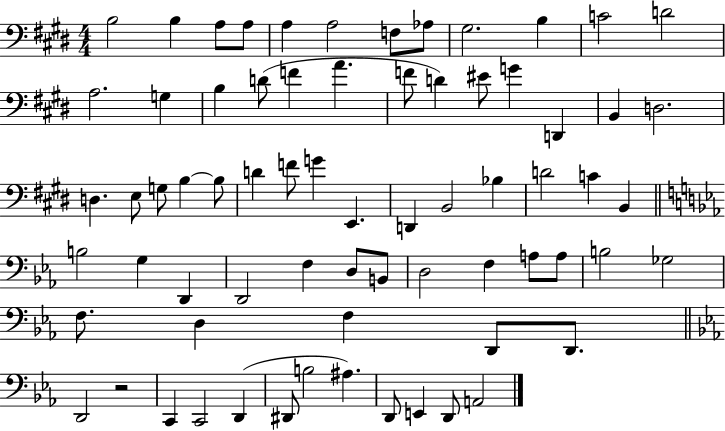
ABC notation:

X:1
T:
M:4/4
L:1/8
K:E clef=bass
B,4 B,2 A, A, | A,2 A,4 =F, _A, | G,6 B,2 | =C4 =D4 |
A,6 =G,2 | B,2 (=D =F2 A3 | =F =D2) ^E =G2 =D,,2 | B,,2 =D,6 |
=D,3 E, =G, B,2- B, | =D2 =F =G2 E,,3 | =D,,2 B,,4 _B,2 | =D4 =C2 B,,2 ||
K:Cm clef=bass
=B,4 G,2 D,,2 | D,,4 F,2 D, =B,, | D,4 F,2 =A, =A, | =B,4 _G,4 |
F,3/2 D,2 F,2 D,, D,,3/2 ||
K:Cm clef=bass
D,,4 z4 | C,,2 C,,4 (D,,2 | ^D,, =B,4 ^A,3) | D,, =E,,2 D,, =A,,4 |]